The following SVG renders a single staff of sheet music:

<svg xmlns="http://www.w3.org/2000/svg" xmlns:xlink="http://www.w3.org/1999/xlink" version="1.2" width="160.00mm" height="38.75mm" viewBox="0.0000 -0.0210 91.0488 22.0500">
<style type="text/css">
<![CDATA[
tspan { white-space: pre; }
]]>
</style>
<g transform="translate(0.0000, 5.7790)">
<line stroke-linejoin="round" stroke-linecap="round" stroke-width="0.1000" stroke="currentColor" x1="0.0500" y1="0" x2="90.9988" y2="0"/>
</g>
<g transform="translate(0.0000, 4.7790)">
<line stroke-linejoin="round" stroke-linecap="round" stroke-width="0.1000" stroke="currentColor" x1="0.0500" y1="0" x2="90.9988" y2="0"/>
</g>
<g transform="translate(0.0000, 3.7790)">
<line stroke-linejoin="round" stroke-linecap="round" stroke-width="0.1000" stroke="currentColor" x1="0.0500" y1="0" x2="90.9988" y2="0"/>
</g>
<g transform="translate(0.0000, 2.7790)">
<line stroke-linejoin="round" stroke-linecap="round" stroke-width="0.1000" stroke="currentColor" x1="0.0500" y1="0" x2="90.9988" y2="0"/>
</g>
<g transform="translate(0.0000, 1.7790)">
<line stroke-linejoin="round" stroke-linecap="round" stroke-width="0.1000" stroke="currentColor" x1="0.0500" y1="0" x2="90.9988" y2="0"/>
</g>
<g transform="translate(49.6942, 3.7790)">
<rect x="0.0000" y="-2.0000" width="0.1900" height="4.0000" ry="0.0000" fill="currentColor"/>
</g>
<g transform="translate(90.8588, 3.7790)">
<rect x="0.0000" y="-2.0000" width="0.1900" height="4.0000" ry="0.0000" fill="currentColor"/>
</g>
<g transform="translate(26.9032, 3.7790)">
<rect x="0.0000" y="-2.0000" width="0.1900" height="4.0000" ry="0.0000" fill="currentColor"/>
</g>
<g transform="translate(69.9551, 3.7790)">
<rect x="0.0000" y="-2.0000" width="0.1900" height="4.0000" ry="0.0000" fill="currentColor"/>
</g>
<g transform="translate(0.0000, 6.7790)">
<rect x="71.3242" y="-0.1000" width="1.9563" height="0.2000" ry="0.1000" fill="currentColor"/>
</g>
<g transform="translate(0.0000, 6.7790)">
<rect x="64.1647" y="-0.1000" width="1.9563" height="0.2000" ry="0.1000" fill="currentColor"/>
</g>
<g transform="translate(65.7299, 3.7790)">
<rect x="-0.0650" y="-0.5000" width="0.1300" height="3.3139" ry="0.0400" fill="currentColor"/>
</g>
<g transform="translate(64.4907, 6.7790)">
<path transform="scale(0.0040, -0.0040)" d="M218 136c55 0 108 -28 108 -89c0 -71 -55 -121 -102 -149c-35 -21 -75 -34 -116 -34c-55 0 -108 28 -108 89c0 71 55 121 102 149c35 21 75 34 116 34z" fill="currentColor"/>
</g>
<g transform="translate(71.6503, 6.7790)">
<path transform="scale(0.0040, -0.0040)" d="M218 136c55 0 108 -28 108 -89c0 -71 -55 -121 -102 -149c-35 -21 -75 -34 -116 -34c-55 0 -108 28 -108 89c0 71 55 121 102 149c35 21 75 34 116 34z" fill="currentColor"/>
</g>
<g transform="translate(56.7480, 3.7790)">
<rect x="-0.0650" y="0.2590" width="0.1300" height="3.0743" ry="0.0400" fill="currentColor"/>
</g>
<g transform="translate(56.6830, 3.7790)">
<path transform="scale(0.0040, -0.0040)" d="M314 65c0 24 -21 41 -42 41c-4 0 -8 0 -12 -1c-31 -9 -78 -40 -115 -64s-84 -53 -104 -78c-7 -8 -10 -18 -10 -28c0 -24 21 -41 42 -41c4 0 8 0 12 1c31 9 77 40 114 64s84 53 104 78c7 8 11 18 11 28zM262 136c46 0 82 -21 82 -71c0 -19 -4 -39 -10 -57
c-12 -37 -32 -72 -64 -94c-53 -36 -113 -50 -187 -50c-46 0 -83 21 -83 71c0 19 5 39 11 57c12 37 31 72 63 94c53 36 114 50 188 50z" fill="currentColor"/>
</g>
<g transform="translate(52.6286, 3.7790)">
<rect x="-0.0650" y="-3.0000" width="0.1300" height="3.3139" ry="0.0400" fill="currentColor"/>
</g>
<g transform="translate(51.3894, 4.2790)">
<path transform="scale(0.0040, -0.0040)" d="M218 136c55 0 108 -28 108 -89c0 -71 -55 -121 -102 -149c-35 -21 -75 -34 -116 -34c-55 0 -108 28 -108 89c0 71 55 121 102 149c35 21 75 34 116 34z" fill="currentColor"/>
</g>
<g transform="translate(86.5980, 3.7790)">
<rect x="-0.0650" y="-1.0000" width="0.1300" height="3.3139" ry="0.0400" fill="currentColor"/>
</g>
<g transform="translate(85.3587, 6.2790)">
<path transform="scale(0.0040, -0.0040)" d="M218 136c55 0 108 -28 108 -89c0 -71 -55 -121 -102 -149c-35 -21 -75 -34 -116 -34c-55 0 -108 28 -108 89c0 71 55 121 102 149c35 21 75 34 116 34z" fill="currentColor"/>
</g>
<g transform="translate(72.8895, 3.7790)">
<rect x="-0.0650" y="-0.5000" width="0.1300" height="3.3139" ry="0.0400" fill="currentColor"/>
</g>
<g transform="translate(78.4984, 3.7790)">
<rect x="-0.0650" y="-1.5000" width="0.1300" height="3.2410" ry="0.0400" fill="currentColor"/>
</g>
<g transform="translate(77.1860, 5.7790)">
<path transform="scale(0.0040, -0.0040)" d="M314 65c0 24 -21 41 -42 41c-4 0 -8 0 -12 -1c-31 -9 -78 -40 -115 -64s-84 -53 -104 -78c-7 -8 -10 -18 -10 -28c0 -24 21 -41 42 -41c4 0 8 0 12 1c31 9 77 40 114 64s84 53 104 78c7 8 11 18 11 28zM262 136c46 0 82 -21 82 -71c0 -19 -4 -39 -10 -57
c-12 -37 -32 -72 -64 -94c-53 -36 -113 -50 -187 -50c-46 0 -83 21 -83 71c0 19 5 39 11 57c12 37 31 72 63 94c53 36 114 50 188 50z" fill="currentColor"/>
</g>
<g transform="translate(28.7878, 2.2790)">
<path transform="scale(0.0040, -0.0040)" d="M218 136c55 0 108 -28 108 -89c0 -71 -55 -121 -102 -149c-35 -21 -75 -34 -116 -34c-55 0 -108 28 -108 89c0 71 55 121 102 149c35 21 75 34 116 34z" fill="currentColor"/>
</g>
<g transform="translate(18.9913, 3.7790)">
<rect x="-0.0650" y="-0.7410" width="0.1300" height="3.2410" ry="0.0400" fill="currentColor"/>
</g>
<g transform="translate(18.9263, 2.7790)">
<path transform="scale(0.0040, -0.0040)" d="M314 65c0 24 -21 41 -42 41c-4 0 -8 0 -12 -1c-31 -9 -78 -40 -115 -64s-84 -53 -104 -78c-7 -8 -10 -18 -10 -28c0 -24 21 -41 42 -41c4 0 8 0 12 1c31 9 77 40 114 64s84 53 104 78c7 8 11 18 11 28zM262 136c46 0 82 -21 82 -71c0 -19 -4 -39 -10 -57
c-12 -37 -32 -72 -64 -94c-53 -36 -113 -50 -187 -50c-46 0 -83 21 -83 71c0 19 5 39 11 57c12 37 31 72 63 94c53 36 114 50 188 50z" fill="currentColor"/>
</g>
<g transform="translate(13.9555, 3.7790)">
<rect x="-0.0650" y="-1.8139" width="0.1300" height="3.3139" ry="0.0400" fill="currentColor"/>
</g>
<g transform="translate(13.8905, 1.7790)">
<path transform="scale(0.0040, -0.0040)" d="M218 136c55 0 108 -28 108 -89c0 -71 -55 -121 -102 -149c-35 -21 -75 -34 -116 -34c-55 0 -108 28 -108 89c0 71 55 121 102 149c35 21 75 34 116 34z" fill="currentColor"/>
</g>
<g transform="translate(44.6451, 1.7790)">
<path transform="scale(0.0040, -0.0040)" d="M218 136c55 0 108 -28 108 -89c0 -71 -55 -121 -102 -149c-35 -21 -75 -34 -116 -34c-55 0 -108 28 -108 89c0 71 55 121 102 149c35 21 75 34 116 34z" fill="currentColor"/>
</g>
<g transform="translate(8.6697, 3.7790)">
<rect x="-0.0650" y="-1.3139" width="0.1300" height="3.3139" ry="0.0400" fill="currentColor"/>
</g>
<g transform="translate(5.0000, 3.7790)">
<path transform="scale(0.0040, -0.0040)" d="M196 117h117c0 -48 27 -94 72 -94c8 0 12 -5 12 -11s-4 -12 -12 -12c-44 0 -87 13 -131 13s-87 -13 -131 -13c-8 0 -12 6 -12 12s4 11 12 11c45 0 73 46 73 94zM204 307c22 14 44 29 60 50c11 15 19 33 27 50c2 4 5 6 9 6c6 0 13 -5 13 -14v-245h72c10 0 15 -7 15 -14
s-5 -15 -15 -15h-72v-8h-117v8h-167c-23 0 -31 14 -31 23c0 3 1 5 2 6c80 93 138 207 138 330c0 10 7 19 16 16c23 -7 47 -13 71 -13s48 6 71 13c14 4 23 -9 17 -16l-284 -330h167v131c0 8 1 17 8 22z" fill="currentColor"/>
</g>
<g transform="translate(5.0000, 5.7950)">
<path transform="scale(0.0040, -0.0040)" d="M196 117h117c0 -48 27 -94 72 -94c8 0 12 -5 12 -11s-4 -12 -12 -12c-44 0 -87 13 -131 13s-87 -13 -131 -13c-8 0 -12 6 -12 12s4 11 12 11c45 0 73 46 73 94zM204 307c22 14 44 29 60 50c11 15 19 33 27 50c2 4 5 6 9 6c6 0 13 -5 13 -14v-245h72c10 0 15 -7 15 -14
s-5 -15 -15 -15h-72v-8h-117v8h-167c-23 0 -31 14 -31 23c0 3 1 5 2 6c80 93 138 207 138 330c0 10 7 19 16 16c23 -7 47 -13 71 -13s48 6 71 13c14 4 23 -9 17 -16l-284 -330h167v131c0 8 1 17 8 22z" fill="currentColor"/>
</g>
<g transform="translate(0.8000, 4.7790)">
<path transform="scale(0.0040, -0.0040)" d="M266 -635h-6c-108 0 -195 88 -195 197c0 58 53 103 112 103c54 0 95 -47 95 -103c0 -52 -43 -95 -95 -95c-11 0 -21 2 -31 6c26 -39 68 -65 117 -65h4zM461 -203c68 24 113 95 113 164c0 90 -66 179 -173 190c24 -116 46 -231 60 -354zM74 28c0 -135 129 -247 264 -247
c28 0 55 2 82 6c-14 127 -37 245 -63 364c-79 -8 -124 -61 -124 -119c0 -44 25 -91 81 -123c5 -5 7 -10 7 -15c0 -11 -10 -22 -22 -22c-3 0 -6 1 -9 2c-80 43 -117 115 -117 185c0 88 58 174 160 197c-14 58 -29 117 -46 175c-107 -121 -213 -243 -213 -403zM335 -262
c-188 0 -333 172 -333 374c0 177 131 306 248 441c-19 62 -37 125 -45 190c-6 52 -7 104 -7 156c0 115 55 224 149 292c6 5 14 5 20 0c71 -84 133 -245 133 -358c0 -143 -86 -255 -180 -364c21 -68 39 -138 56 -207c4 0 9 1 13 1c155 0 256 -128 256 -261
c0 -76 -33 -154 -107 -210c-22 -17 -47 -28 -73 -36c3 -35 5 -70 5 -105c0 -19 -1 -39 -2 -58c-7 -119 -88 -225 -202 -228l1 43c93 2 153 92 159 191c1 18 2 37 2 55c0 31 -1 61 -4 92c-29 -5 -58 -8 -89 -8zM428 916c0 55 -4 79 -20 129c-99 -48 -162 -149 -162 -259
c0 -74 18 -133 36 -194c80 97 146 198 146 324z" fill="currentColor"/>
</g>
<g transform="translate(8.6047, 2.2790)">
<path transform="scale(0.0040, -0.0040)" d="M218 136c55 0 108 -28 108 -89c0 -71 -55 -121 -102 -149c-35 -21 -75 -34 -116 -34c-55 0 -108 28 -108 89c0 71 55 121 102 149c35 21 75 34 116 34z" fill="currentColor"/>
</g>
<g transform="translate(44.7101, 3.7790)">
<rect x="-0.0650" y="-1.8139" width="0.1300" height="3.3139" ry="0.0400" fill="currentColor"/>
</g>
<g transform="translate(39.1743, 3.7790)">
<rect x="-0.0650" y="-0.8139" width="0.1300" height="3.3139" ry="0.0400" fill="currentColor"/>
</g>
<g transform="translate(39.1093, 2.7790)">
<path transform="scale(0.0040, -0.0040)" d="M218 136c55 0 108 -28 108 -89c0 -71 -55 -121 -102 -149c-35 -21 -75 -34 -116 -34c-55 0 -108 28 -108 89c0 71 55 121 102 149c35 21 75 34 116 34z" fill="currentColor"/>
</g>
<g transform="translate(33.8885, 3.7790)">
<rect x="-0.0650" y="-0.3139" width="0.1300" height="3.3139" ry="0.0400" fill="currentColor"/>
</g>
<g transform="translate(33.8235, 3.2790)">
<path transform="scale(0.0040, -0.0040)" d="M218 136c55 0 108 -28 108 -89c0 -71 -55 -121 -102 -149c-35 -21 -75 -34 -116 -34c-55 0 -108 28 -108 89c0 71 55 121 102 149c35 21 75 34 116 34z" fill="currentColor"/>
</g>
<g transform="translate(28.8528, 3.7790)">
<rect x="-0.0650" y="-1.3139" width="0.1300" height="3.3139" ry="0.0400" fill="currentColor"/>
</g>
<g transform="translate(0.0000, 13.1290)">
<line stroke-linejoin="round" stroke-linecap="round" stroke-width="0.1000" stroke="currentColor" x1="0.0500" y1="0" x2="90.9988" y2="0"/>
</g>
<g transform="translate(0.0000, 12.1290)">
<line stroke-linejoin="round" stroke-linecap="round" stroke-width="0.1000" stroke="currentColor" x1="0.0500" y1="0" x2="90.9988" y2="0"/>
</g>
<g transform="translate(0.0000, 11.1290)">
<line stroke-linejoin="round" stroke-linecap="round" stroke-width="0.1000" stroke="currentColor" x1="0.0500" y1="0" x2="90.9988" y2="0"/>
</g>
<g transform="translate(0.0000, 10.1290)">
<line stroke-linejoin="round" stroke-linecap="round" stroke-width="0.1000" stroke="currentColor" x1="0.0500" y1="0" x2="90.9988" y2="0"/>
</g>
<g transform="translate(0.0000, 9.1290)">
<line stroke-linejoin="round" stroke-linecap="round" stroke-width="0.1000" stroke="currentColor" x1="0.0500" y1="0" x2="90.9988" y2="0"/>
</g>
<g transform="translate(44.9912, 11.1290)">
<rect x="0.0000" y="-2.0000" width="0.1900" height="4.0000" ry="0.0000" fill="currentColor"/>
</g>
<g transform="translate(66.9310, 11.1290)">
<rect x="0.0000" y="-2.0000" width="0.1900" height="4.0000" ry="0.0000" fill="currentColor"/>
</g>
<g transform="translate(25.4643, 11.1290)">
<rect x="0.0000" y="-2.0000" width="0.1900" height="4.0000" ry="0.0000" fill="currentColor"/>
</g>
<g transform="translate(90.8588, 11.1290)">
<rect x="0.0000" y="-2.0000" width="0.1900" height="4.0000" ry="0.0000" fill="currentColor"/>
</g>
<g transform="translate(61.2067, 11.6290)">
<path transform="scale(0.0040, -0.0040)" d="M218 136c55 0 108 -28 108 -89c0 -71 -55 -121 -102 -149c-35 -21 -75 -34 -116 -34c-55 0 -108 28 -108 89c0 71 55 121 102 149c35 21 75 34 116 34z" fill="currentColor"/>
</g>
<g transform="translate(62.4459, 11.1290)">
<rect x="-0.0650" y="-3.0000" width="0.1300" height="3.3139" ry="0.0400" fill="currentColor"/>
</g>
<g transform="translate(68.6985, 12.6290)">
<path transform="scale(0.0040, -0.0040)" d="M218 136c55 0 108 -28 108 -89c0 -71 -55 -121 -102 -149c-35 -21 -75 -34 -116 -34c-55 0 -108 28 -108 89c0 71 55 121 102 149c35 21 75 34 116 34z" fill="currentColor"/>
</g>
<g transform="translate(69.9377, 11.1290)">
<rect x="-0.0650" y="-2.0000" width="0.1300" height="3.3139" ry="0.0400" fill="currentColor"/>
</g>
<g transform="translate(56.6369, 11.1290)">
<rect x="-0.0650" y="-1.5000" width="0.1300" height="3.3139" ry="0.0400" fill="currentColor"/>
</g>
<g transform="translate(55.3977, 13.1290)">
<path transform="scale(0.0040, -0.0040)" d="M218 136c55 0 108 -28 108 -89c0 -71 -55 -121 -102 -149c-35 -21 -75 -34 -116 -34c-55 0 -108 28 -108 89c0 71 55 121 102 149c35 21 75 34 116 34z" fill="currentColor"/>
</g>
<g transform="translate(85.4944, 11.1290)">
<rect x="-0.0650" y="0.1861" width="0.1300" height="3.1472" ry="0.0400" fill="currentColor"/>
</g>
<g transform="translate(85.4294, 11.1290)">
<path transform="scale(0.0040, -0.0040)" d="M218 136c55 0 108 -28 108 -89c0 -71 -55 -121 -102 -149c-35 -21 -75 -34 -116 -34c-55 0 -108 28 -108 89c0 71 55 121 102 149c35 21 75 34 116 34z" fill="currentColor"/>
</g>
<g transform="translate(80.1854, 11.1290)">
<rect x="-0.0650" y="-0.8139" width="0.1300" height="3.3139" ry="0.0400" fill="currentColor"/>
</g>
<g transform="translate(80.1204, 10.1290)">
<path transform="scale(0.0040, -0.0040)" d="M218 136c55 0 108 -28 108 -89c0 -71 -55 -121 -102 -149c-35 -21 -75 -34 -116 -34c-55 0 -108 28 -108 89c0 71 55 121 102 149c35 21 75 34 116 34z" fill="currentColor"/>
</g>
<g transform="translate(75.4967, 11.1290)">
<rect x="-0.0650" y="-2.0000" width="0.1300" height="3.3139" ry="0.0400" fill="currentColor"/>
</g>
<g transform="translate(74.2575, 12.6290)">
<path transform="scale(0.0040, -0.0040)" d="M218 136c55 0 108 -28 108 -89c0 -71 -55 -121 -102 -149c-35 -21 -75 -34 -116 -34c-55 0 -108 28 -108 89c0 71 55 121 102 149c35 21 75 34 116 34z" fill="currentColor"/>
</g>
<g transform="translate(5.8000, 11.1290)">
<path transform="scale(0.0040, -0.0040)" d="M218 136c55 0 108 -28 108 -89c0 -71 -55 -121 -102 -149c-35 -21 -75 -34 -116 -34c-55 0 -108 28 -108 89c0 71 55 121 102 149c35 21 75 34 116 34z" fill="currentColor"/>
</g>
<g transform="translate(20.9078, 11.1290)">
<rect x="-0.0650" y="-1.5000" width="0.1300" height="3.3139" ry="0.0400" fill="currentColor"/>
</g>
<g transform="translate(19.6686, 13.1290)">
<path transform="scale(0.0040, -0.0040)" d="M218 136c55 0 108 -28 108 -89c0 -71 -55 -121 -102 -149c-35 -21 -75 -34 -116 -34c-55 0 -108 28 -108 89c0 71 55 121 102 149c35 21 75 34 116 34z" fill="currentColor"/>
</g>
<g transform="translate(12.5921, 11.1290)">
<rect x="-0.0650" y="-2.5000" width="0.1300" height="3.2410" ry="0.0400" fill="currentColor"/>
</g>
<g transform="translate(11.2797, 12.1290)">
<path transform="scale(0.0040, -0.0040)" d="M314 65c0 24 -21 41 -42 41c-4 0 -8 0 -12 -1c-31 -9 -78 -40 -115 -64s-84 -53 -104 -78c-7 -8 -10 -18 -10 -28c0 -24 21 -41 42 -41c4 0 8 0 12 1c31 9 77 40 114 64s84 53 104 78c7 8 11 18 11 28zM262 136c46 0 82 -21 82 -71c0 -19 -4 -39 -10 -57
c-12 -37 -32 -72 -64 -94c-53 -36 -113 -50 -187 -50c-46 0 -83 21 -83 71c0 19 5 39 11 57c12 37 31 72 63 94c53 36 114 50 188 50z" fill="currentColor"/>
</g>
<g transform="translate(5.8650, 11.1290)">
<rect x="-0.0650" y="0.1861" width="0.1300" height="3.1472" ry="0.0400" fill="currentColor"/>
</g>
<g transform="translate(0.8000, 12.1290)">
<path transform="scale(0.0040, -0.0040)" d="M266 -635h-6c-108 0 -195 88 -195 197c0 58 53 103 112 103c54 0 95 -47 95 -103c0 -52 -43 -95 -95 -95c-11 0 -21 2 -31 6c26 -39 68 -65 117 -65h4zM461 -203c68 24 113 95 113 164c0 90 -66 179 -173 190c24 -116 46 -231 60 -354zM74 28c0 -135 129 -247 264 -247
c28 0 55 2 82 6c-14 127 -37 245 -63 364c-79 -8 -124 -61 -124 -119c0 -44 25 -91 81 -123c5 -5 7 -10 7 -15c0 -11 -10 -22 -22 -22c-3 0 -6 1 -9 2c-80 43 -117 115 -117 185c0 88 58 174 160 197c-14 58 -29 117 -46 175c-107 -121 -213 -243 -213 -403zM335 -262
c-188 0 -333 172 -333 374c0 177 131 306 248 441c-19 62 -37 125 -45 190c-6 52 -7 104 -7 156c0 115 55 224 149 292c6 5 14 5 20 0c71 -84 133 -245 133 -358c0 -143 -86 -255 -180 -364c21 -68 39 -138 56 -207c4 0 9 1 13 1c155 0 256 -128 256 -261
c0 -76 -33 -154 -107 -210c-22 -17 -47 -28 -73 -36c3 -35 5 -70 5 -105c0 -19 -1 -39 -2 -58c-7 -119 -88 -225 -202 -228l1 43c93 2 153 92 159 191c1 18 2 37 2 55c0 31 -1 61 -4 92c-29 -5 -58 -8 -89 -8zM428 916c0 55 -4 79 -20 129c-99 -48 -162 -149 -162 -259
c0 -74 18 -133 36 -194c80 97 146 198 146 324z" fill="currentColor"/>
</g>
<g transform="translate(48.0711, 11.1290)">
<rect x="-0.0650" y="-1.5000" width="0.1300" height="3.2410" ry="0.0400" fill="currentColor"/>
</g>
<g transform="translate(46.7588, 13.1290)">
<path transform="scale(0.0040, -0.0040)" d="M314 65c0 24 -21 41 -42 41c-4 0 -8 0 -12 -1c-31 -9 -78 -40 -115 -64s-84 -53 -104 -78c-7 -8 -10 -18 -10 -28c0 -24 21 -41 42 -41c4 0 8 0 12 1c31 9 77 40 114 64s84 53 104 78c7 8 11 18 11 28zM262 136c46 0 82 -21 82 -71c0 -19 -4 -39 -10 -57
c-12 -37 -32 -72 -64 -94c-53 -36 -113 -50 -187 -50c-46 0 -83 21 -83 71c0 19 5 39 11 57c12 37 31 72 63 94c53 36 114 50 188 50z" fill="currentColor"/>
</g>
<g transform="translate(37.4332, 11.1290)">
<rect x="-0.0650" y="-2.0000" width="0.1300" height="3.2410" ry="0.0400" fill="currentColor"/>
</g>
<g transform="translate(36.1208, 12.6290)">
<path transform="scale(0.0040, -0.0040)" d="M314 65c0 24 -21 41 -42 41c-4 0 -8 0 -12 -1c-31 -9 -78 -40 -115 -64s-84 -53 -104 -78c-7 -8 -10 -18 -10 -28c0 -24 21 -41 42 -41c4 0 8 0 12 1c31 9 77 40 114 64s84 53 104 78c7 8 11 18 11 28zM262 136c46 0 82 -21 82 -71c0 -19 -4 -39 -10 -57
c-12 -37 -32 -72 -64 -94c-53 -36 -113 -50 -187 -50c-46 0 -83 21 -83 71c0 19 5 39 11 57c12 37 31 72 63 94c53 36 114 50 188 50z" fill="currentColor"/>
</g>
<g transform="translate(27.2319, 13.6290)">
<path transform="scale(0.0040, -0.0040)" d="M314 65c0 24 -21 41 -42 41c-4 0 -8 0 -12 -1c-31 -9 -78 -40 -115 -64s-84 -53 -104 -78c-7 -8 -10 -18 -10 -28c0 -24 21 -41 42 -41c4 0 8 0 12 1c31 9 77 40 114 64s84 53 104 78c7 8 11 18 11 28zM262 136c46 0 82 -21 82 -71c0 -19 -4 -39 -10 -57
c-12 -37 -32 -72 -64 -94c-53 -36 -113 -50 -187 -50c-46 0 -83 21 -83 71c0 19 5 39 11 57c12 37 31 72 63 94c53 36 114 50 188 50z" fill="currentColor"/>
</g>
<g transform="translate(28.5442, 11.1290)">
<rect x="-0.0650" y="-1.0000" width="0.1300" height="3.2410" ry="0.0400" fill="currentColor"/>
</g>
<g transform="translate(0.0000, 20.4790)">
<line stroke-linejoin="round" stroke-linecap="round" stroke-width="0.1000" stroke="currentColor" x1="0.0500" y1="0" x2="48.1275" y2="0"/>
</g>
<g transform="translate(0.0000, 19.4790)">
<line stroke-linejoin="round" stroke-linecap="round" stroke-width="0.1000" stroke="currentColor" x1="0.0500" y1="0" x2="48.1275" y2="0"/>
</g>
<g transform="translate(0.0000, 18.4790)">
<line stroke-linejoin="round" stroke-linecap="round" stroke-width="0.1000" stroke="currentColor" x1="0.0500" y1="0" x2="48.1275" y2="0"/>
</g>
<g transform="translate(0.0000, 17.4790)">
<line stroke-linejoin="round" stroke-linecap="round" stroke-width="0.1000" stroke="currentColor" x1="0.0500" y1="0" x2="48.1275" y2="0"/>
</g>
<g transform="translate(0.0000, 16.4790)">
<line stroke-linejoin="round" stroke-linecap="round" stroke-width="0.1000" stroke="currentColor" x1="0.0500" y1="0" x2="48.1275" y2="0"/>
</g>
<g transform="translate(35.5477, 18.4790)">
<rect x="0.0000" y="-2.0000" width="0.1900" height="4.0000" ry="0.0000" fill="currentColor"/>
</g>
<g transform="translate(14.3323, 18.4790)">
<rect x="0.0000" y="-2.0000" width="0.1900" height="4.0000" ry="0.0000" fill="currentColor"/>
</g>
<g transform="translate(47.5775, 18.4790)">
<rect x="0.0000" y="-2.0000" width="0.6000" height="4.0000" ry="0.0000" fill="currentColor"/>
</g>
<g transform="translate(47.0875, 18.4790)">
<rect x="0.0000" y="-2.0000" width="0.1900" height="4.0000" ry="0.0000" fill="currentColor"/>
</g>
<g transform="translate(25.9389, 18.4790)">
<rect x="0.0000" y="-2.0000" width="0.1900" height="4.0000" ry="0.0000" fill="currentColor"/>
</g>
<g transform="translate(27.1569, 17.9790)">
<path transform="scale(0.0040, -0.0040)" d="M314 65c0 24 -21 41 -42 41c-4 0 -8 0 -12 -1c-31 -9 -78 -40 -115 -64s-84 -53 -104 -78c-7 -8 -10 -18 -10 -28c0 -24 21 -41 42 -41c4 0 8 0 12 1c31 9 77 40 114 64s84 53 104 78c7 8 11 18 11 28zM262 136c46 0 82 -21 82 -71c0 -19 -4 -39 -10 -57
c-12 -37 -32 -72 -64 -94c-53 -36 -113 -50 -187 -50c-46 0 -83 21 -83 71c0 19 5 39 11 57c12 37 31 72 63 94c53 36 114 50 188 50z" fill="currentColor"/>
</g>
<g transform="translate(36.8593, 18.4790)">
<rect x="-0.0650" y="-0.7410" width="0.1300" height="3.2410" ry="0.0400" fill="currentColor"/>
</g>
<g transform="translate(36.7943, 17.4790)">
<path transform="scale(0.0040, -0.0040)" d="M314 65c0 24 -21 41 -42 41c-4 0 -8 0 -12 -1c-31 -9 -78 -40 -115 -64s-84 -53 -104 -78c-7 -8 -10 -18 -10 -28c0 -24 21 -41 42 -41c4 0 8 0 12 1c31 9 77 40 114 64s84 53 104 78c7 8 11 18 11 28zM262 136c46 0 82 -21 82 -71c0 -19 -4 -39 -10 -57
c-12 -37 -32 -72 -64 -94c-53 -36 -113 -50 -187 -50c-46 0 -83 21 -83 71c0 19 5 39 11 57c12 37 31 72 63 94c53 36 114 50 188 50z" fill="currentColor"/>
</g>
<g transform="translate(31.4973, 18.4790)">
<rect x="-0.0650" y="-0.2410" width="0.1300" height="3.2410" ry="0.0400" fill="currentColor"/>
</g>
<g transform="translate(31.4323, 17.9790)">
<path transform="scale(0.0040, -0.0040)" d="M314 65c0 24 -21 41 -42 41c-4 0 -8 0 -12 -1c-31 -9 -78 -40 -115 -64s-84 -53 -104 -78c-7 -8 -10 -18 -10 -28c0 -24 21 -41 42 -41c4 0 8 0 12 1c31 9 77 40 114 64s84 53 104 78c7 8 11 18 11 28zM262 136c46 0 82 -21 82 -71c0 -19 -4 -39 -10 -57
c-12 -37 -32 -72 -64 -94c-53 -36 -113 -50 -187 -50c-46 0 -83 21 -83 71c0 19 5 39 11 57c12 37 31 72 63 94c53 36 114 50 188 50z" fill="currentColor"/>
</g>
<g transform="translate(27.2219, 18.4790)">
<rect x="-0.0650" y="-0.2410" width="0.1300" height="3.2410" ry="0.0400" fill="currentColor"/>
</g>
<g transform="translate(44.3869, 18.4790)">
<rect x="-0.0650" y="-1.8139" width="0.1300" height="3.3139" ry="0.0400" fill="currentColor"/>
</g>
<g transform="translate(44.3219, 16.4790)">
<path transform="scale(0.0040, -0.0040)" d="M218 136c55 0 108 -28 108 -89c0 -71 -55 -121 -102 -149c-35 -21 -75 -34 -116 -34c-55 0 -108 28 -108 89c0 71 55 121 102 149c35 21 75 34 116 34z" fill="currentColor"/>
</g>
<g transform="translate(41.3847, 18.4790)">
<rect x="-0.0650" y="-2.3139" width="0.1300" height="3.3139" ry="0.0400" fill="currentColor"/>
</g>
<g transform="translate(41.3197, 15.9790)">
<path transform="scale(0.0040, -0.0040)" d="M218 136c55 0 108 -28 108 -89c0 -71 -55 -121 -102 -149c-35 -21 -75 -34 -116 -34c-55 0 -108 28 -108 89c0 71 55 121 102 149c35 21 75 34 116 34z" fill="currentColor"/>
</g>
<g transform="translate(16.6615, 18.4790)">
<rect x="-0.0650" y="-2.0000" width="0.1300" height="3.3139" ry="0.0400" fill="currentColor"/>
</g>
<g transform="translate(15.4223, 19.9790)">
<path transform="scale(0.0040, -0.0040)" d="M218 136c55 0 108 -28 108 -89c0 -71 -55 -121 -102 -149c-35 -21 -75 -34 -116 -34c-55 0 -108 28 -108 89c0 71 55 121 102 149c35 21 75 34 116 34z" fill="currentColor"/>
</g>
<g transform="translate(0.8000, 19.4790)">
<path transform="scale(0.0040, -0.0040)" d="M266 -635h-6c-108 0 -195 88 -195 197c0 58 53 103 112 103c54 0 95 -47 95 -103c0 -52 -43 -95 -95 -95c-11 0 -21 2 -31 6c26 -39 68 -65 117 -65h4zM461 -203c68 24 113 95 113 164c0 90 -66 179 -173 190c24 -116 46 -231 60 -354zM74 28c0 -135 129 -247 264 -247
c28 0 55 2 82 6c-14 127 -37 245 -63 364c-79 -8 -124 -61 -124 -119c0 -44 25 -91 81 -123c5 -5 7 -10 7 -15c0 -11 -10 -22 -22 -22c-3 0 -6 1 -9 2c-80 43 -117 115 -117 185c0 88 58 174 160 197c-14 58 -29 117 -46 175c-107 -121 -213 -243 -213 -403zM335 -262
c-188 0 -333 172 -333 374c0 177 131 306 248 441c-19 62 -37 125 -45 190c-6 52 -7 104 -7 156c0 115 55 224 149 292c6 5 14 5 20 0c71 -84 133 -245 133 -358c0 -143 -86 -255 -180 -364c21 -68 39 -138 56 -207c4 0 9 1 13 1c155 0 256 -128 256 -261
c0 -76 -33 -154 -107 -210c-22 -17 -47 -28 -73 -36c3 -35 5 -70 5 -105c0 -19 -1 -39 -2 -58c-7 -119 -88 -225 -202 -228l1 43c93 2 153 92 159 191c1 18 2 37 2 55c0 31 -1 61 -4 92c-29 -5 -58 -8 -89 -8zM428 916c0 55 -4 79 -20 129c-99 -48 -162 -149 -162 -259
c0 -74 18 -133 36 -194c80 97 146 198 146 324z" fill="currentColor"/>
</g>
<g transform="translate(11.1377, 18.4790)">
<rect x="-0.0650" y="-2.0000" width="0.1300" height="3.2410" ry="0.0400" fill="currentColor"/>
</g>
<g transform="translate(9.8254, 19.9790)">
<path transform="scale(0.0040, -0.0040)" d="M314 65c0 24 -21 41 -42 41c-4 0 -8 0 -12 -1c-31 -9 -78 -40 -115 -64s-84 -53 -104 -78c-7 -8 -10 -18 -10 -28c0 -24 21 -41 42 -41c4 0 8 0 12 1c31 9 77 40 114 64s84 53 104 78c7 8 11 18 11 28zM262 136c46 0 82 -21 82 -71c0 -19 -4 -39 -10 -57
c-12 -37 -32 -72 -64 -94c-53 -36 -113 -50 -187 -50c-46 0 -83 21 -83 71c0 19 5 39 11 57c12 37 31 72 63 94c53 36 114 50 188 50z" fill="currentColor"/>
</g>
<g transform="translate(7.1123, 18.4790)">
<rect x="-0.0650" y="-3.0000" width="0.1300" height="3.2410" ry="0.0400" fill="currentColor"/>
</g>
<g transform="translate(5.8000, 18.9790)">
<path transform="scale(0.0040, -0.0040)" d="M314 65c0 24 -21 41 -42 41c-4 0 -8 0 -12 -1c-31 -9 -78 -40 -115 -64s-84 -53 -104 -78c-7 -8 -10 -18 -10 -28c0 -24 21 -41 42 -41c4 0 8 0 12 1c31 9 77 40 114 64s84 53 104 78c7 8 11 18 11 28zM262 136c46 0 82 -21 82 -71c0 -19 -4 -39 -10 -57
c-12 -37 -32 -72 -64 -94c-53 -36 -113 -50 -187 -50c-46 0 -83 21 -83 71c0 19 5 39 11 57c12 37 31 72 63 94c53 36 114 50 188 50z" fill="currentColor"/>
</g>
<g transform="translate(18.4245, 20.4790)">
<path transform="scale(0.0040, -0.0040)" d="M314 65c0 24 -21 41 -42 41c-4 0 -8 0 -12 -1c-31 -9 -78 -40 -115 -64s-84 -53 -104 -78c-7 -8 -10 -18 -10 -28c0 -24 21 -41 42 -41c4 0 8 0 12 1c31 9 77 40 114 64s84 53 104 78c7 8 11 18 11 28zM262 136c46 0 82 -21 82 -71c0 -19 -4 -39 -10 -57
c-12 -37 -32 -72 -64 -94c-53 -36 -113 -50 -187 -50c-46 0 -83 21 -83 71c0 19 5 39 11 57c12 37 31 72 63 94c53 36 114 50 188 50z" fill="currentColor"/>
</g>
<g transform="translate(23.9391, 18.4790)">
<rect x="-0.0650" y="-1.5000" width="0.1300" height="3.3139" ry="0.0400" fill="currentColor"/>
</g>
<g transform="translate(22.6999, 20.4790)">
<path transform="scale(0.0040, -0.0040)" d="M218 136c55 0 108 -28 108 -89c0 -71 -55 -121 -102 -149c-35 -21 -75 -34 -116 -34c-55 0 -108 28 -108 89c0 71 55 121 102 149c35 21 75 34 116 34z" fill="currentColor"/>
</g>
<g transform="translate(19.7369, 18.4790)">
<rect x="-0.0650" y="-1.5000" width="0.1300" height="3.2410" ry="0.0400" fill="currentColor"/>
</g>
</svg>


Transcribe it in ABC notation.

X:1
T:
M:4/4
L:1/8
K:C
e2 f2 d4 | e2 c2 d2 f2 | A2 B4 C2 | C2 E4 D2 |
B2 G4 E2 | D4 F4 | E4 E2 A2 | F2 F2 d2 B2 |
A4 F4 | F2 E4 E2 | c4 c4 | d4 g2 f2 |]